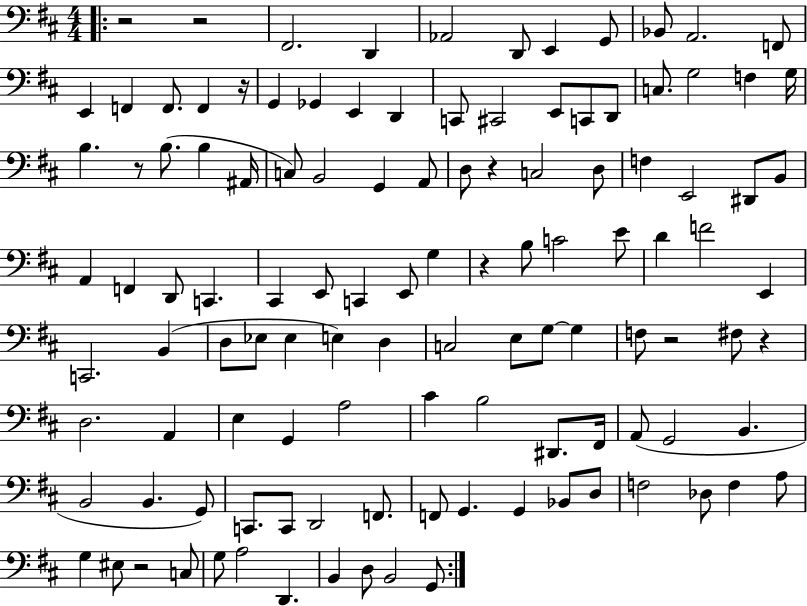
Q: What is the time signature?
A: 4/4